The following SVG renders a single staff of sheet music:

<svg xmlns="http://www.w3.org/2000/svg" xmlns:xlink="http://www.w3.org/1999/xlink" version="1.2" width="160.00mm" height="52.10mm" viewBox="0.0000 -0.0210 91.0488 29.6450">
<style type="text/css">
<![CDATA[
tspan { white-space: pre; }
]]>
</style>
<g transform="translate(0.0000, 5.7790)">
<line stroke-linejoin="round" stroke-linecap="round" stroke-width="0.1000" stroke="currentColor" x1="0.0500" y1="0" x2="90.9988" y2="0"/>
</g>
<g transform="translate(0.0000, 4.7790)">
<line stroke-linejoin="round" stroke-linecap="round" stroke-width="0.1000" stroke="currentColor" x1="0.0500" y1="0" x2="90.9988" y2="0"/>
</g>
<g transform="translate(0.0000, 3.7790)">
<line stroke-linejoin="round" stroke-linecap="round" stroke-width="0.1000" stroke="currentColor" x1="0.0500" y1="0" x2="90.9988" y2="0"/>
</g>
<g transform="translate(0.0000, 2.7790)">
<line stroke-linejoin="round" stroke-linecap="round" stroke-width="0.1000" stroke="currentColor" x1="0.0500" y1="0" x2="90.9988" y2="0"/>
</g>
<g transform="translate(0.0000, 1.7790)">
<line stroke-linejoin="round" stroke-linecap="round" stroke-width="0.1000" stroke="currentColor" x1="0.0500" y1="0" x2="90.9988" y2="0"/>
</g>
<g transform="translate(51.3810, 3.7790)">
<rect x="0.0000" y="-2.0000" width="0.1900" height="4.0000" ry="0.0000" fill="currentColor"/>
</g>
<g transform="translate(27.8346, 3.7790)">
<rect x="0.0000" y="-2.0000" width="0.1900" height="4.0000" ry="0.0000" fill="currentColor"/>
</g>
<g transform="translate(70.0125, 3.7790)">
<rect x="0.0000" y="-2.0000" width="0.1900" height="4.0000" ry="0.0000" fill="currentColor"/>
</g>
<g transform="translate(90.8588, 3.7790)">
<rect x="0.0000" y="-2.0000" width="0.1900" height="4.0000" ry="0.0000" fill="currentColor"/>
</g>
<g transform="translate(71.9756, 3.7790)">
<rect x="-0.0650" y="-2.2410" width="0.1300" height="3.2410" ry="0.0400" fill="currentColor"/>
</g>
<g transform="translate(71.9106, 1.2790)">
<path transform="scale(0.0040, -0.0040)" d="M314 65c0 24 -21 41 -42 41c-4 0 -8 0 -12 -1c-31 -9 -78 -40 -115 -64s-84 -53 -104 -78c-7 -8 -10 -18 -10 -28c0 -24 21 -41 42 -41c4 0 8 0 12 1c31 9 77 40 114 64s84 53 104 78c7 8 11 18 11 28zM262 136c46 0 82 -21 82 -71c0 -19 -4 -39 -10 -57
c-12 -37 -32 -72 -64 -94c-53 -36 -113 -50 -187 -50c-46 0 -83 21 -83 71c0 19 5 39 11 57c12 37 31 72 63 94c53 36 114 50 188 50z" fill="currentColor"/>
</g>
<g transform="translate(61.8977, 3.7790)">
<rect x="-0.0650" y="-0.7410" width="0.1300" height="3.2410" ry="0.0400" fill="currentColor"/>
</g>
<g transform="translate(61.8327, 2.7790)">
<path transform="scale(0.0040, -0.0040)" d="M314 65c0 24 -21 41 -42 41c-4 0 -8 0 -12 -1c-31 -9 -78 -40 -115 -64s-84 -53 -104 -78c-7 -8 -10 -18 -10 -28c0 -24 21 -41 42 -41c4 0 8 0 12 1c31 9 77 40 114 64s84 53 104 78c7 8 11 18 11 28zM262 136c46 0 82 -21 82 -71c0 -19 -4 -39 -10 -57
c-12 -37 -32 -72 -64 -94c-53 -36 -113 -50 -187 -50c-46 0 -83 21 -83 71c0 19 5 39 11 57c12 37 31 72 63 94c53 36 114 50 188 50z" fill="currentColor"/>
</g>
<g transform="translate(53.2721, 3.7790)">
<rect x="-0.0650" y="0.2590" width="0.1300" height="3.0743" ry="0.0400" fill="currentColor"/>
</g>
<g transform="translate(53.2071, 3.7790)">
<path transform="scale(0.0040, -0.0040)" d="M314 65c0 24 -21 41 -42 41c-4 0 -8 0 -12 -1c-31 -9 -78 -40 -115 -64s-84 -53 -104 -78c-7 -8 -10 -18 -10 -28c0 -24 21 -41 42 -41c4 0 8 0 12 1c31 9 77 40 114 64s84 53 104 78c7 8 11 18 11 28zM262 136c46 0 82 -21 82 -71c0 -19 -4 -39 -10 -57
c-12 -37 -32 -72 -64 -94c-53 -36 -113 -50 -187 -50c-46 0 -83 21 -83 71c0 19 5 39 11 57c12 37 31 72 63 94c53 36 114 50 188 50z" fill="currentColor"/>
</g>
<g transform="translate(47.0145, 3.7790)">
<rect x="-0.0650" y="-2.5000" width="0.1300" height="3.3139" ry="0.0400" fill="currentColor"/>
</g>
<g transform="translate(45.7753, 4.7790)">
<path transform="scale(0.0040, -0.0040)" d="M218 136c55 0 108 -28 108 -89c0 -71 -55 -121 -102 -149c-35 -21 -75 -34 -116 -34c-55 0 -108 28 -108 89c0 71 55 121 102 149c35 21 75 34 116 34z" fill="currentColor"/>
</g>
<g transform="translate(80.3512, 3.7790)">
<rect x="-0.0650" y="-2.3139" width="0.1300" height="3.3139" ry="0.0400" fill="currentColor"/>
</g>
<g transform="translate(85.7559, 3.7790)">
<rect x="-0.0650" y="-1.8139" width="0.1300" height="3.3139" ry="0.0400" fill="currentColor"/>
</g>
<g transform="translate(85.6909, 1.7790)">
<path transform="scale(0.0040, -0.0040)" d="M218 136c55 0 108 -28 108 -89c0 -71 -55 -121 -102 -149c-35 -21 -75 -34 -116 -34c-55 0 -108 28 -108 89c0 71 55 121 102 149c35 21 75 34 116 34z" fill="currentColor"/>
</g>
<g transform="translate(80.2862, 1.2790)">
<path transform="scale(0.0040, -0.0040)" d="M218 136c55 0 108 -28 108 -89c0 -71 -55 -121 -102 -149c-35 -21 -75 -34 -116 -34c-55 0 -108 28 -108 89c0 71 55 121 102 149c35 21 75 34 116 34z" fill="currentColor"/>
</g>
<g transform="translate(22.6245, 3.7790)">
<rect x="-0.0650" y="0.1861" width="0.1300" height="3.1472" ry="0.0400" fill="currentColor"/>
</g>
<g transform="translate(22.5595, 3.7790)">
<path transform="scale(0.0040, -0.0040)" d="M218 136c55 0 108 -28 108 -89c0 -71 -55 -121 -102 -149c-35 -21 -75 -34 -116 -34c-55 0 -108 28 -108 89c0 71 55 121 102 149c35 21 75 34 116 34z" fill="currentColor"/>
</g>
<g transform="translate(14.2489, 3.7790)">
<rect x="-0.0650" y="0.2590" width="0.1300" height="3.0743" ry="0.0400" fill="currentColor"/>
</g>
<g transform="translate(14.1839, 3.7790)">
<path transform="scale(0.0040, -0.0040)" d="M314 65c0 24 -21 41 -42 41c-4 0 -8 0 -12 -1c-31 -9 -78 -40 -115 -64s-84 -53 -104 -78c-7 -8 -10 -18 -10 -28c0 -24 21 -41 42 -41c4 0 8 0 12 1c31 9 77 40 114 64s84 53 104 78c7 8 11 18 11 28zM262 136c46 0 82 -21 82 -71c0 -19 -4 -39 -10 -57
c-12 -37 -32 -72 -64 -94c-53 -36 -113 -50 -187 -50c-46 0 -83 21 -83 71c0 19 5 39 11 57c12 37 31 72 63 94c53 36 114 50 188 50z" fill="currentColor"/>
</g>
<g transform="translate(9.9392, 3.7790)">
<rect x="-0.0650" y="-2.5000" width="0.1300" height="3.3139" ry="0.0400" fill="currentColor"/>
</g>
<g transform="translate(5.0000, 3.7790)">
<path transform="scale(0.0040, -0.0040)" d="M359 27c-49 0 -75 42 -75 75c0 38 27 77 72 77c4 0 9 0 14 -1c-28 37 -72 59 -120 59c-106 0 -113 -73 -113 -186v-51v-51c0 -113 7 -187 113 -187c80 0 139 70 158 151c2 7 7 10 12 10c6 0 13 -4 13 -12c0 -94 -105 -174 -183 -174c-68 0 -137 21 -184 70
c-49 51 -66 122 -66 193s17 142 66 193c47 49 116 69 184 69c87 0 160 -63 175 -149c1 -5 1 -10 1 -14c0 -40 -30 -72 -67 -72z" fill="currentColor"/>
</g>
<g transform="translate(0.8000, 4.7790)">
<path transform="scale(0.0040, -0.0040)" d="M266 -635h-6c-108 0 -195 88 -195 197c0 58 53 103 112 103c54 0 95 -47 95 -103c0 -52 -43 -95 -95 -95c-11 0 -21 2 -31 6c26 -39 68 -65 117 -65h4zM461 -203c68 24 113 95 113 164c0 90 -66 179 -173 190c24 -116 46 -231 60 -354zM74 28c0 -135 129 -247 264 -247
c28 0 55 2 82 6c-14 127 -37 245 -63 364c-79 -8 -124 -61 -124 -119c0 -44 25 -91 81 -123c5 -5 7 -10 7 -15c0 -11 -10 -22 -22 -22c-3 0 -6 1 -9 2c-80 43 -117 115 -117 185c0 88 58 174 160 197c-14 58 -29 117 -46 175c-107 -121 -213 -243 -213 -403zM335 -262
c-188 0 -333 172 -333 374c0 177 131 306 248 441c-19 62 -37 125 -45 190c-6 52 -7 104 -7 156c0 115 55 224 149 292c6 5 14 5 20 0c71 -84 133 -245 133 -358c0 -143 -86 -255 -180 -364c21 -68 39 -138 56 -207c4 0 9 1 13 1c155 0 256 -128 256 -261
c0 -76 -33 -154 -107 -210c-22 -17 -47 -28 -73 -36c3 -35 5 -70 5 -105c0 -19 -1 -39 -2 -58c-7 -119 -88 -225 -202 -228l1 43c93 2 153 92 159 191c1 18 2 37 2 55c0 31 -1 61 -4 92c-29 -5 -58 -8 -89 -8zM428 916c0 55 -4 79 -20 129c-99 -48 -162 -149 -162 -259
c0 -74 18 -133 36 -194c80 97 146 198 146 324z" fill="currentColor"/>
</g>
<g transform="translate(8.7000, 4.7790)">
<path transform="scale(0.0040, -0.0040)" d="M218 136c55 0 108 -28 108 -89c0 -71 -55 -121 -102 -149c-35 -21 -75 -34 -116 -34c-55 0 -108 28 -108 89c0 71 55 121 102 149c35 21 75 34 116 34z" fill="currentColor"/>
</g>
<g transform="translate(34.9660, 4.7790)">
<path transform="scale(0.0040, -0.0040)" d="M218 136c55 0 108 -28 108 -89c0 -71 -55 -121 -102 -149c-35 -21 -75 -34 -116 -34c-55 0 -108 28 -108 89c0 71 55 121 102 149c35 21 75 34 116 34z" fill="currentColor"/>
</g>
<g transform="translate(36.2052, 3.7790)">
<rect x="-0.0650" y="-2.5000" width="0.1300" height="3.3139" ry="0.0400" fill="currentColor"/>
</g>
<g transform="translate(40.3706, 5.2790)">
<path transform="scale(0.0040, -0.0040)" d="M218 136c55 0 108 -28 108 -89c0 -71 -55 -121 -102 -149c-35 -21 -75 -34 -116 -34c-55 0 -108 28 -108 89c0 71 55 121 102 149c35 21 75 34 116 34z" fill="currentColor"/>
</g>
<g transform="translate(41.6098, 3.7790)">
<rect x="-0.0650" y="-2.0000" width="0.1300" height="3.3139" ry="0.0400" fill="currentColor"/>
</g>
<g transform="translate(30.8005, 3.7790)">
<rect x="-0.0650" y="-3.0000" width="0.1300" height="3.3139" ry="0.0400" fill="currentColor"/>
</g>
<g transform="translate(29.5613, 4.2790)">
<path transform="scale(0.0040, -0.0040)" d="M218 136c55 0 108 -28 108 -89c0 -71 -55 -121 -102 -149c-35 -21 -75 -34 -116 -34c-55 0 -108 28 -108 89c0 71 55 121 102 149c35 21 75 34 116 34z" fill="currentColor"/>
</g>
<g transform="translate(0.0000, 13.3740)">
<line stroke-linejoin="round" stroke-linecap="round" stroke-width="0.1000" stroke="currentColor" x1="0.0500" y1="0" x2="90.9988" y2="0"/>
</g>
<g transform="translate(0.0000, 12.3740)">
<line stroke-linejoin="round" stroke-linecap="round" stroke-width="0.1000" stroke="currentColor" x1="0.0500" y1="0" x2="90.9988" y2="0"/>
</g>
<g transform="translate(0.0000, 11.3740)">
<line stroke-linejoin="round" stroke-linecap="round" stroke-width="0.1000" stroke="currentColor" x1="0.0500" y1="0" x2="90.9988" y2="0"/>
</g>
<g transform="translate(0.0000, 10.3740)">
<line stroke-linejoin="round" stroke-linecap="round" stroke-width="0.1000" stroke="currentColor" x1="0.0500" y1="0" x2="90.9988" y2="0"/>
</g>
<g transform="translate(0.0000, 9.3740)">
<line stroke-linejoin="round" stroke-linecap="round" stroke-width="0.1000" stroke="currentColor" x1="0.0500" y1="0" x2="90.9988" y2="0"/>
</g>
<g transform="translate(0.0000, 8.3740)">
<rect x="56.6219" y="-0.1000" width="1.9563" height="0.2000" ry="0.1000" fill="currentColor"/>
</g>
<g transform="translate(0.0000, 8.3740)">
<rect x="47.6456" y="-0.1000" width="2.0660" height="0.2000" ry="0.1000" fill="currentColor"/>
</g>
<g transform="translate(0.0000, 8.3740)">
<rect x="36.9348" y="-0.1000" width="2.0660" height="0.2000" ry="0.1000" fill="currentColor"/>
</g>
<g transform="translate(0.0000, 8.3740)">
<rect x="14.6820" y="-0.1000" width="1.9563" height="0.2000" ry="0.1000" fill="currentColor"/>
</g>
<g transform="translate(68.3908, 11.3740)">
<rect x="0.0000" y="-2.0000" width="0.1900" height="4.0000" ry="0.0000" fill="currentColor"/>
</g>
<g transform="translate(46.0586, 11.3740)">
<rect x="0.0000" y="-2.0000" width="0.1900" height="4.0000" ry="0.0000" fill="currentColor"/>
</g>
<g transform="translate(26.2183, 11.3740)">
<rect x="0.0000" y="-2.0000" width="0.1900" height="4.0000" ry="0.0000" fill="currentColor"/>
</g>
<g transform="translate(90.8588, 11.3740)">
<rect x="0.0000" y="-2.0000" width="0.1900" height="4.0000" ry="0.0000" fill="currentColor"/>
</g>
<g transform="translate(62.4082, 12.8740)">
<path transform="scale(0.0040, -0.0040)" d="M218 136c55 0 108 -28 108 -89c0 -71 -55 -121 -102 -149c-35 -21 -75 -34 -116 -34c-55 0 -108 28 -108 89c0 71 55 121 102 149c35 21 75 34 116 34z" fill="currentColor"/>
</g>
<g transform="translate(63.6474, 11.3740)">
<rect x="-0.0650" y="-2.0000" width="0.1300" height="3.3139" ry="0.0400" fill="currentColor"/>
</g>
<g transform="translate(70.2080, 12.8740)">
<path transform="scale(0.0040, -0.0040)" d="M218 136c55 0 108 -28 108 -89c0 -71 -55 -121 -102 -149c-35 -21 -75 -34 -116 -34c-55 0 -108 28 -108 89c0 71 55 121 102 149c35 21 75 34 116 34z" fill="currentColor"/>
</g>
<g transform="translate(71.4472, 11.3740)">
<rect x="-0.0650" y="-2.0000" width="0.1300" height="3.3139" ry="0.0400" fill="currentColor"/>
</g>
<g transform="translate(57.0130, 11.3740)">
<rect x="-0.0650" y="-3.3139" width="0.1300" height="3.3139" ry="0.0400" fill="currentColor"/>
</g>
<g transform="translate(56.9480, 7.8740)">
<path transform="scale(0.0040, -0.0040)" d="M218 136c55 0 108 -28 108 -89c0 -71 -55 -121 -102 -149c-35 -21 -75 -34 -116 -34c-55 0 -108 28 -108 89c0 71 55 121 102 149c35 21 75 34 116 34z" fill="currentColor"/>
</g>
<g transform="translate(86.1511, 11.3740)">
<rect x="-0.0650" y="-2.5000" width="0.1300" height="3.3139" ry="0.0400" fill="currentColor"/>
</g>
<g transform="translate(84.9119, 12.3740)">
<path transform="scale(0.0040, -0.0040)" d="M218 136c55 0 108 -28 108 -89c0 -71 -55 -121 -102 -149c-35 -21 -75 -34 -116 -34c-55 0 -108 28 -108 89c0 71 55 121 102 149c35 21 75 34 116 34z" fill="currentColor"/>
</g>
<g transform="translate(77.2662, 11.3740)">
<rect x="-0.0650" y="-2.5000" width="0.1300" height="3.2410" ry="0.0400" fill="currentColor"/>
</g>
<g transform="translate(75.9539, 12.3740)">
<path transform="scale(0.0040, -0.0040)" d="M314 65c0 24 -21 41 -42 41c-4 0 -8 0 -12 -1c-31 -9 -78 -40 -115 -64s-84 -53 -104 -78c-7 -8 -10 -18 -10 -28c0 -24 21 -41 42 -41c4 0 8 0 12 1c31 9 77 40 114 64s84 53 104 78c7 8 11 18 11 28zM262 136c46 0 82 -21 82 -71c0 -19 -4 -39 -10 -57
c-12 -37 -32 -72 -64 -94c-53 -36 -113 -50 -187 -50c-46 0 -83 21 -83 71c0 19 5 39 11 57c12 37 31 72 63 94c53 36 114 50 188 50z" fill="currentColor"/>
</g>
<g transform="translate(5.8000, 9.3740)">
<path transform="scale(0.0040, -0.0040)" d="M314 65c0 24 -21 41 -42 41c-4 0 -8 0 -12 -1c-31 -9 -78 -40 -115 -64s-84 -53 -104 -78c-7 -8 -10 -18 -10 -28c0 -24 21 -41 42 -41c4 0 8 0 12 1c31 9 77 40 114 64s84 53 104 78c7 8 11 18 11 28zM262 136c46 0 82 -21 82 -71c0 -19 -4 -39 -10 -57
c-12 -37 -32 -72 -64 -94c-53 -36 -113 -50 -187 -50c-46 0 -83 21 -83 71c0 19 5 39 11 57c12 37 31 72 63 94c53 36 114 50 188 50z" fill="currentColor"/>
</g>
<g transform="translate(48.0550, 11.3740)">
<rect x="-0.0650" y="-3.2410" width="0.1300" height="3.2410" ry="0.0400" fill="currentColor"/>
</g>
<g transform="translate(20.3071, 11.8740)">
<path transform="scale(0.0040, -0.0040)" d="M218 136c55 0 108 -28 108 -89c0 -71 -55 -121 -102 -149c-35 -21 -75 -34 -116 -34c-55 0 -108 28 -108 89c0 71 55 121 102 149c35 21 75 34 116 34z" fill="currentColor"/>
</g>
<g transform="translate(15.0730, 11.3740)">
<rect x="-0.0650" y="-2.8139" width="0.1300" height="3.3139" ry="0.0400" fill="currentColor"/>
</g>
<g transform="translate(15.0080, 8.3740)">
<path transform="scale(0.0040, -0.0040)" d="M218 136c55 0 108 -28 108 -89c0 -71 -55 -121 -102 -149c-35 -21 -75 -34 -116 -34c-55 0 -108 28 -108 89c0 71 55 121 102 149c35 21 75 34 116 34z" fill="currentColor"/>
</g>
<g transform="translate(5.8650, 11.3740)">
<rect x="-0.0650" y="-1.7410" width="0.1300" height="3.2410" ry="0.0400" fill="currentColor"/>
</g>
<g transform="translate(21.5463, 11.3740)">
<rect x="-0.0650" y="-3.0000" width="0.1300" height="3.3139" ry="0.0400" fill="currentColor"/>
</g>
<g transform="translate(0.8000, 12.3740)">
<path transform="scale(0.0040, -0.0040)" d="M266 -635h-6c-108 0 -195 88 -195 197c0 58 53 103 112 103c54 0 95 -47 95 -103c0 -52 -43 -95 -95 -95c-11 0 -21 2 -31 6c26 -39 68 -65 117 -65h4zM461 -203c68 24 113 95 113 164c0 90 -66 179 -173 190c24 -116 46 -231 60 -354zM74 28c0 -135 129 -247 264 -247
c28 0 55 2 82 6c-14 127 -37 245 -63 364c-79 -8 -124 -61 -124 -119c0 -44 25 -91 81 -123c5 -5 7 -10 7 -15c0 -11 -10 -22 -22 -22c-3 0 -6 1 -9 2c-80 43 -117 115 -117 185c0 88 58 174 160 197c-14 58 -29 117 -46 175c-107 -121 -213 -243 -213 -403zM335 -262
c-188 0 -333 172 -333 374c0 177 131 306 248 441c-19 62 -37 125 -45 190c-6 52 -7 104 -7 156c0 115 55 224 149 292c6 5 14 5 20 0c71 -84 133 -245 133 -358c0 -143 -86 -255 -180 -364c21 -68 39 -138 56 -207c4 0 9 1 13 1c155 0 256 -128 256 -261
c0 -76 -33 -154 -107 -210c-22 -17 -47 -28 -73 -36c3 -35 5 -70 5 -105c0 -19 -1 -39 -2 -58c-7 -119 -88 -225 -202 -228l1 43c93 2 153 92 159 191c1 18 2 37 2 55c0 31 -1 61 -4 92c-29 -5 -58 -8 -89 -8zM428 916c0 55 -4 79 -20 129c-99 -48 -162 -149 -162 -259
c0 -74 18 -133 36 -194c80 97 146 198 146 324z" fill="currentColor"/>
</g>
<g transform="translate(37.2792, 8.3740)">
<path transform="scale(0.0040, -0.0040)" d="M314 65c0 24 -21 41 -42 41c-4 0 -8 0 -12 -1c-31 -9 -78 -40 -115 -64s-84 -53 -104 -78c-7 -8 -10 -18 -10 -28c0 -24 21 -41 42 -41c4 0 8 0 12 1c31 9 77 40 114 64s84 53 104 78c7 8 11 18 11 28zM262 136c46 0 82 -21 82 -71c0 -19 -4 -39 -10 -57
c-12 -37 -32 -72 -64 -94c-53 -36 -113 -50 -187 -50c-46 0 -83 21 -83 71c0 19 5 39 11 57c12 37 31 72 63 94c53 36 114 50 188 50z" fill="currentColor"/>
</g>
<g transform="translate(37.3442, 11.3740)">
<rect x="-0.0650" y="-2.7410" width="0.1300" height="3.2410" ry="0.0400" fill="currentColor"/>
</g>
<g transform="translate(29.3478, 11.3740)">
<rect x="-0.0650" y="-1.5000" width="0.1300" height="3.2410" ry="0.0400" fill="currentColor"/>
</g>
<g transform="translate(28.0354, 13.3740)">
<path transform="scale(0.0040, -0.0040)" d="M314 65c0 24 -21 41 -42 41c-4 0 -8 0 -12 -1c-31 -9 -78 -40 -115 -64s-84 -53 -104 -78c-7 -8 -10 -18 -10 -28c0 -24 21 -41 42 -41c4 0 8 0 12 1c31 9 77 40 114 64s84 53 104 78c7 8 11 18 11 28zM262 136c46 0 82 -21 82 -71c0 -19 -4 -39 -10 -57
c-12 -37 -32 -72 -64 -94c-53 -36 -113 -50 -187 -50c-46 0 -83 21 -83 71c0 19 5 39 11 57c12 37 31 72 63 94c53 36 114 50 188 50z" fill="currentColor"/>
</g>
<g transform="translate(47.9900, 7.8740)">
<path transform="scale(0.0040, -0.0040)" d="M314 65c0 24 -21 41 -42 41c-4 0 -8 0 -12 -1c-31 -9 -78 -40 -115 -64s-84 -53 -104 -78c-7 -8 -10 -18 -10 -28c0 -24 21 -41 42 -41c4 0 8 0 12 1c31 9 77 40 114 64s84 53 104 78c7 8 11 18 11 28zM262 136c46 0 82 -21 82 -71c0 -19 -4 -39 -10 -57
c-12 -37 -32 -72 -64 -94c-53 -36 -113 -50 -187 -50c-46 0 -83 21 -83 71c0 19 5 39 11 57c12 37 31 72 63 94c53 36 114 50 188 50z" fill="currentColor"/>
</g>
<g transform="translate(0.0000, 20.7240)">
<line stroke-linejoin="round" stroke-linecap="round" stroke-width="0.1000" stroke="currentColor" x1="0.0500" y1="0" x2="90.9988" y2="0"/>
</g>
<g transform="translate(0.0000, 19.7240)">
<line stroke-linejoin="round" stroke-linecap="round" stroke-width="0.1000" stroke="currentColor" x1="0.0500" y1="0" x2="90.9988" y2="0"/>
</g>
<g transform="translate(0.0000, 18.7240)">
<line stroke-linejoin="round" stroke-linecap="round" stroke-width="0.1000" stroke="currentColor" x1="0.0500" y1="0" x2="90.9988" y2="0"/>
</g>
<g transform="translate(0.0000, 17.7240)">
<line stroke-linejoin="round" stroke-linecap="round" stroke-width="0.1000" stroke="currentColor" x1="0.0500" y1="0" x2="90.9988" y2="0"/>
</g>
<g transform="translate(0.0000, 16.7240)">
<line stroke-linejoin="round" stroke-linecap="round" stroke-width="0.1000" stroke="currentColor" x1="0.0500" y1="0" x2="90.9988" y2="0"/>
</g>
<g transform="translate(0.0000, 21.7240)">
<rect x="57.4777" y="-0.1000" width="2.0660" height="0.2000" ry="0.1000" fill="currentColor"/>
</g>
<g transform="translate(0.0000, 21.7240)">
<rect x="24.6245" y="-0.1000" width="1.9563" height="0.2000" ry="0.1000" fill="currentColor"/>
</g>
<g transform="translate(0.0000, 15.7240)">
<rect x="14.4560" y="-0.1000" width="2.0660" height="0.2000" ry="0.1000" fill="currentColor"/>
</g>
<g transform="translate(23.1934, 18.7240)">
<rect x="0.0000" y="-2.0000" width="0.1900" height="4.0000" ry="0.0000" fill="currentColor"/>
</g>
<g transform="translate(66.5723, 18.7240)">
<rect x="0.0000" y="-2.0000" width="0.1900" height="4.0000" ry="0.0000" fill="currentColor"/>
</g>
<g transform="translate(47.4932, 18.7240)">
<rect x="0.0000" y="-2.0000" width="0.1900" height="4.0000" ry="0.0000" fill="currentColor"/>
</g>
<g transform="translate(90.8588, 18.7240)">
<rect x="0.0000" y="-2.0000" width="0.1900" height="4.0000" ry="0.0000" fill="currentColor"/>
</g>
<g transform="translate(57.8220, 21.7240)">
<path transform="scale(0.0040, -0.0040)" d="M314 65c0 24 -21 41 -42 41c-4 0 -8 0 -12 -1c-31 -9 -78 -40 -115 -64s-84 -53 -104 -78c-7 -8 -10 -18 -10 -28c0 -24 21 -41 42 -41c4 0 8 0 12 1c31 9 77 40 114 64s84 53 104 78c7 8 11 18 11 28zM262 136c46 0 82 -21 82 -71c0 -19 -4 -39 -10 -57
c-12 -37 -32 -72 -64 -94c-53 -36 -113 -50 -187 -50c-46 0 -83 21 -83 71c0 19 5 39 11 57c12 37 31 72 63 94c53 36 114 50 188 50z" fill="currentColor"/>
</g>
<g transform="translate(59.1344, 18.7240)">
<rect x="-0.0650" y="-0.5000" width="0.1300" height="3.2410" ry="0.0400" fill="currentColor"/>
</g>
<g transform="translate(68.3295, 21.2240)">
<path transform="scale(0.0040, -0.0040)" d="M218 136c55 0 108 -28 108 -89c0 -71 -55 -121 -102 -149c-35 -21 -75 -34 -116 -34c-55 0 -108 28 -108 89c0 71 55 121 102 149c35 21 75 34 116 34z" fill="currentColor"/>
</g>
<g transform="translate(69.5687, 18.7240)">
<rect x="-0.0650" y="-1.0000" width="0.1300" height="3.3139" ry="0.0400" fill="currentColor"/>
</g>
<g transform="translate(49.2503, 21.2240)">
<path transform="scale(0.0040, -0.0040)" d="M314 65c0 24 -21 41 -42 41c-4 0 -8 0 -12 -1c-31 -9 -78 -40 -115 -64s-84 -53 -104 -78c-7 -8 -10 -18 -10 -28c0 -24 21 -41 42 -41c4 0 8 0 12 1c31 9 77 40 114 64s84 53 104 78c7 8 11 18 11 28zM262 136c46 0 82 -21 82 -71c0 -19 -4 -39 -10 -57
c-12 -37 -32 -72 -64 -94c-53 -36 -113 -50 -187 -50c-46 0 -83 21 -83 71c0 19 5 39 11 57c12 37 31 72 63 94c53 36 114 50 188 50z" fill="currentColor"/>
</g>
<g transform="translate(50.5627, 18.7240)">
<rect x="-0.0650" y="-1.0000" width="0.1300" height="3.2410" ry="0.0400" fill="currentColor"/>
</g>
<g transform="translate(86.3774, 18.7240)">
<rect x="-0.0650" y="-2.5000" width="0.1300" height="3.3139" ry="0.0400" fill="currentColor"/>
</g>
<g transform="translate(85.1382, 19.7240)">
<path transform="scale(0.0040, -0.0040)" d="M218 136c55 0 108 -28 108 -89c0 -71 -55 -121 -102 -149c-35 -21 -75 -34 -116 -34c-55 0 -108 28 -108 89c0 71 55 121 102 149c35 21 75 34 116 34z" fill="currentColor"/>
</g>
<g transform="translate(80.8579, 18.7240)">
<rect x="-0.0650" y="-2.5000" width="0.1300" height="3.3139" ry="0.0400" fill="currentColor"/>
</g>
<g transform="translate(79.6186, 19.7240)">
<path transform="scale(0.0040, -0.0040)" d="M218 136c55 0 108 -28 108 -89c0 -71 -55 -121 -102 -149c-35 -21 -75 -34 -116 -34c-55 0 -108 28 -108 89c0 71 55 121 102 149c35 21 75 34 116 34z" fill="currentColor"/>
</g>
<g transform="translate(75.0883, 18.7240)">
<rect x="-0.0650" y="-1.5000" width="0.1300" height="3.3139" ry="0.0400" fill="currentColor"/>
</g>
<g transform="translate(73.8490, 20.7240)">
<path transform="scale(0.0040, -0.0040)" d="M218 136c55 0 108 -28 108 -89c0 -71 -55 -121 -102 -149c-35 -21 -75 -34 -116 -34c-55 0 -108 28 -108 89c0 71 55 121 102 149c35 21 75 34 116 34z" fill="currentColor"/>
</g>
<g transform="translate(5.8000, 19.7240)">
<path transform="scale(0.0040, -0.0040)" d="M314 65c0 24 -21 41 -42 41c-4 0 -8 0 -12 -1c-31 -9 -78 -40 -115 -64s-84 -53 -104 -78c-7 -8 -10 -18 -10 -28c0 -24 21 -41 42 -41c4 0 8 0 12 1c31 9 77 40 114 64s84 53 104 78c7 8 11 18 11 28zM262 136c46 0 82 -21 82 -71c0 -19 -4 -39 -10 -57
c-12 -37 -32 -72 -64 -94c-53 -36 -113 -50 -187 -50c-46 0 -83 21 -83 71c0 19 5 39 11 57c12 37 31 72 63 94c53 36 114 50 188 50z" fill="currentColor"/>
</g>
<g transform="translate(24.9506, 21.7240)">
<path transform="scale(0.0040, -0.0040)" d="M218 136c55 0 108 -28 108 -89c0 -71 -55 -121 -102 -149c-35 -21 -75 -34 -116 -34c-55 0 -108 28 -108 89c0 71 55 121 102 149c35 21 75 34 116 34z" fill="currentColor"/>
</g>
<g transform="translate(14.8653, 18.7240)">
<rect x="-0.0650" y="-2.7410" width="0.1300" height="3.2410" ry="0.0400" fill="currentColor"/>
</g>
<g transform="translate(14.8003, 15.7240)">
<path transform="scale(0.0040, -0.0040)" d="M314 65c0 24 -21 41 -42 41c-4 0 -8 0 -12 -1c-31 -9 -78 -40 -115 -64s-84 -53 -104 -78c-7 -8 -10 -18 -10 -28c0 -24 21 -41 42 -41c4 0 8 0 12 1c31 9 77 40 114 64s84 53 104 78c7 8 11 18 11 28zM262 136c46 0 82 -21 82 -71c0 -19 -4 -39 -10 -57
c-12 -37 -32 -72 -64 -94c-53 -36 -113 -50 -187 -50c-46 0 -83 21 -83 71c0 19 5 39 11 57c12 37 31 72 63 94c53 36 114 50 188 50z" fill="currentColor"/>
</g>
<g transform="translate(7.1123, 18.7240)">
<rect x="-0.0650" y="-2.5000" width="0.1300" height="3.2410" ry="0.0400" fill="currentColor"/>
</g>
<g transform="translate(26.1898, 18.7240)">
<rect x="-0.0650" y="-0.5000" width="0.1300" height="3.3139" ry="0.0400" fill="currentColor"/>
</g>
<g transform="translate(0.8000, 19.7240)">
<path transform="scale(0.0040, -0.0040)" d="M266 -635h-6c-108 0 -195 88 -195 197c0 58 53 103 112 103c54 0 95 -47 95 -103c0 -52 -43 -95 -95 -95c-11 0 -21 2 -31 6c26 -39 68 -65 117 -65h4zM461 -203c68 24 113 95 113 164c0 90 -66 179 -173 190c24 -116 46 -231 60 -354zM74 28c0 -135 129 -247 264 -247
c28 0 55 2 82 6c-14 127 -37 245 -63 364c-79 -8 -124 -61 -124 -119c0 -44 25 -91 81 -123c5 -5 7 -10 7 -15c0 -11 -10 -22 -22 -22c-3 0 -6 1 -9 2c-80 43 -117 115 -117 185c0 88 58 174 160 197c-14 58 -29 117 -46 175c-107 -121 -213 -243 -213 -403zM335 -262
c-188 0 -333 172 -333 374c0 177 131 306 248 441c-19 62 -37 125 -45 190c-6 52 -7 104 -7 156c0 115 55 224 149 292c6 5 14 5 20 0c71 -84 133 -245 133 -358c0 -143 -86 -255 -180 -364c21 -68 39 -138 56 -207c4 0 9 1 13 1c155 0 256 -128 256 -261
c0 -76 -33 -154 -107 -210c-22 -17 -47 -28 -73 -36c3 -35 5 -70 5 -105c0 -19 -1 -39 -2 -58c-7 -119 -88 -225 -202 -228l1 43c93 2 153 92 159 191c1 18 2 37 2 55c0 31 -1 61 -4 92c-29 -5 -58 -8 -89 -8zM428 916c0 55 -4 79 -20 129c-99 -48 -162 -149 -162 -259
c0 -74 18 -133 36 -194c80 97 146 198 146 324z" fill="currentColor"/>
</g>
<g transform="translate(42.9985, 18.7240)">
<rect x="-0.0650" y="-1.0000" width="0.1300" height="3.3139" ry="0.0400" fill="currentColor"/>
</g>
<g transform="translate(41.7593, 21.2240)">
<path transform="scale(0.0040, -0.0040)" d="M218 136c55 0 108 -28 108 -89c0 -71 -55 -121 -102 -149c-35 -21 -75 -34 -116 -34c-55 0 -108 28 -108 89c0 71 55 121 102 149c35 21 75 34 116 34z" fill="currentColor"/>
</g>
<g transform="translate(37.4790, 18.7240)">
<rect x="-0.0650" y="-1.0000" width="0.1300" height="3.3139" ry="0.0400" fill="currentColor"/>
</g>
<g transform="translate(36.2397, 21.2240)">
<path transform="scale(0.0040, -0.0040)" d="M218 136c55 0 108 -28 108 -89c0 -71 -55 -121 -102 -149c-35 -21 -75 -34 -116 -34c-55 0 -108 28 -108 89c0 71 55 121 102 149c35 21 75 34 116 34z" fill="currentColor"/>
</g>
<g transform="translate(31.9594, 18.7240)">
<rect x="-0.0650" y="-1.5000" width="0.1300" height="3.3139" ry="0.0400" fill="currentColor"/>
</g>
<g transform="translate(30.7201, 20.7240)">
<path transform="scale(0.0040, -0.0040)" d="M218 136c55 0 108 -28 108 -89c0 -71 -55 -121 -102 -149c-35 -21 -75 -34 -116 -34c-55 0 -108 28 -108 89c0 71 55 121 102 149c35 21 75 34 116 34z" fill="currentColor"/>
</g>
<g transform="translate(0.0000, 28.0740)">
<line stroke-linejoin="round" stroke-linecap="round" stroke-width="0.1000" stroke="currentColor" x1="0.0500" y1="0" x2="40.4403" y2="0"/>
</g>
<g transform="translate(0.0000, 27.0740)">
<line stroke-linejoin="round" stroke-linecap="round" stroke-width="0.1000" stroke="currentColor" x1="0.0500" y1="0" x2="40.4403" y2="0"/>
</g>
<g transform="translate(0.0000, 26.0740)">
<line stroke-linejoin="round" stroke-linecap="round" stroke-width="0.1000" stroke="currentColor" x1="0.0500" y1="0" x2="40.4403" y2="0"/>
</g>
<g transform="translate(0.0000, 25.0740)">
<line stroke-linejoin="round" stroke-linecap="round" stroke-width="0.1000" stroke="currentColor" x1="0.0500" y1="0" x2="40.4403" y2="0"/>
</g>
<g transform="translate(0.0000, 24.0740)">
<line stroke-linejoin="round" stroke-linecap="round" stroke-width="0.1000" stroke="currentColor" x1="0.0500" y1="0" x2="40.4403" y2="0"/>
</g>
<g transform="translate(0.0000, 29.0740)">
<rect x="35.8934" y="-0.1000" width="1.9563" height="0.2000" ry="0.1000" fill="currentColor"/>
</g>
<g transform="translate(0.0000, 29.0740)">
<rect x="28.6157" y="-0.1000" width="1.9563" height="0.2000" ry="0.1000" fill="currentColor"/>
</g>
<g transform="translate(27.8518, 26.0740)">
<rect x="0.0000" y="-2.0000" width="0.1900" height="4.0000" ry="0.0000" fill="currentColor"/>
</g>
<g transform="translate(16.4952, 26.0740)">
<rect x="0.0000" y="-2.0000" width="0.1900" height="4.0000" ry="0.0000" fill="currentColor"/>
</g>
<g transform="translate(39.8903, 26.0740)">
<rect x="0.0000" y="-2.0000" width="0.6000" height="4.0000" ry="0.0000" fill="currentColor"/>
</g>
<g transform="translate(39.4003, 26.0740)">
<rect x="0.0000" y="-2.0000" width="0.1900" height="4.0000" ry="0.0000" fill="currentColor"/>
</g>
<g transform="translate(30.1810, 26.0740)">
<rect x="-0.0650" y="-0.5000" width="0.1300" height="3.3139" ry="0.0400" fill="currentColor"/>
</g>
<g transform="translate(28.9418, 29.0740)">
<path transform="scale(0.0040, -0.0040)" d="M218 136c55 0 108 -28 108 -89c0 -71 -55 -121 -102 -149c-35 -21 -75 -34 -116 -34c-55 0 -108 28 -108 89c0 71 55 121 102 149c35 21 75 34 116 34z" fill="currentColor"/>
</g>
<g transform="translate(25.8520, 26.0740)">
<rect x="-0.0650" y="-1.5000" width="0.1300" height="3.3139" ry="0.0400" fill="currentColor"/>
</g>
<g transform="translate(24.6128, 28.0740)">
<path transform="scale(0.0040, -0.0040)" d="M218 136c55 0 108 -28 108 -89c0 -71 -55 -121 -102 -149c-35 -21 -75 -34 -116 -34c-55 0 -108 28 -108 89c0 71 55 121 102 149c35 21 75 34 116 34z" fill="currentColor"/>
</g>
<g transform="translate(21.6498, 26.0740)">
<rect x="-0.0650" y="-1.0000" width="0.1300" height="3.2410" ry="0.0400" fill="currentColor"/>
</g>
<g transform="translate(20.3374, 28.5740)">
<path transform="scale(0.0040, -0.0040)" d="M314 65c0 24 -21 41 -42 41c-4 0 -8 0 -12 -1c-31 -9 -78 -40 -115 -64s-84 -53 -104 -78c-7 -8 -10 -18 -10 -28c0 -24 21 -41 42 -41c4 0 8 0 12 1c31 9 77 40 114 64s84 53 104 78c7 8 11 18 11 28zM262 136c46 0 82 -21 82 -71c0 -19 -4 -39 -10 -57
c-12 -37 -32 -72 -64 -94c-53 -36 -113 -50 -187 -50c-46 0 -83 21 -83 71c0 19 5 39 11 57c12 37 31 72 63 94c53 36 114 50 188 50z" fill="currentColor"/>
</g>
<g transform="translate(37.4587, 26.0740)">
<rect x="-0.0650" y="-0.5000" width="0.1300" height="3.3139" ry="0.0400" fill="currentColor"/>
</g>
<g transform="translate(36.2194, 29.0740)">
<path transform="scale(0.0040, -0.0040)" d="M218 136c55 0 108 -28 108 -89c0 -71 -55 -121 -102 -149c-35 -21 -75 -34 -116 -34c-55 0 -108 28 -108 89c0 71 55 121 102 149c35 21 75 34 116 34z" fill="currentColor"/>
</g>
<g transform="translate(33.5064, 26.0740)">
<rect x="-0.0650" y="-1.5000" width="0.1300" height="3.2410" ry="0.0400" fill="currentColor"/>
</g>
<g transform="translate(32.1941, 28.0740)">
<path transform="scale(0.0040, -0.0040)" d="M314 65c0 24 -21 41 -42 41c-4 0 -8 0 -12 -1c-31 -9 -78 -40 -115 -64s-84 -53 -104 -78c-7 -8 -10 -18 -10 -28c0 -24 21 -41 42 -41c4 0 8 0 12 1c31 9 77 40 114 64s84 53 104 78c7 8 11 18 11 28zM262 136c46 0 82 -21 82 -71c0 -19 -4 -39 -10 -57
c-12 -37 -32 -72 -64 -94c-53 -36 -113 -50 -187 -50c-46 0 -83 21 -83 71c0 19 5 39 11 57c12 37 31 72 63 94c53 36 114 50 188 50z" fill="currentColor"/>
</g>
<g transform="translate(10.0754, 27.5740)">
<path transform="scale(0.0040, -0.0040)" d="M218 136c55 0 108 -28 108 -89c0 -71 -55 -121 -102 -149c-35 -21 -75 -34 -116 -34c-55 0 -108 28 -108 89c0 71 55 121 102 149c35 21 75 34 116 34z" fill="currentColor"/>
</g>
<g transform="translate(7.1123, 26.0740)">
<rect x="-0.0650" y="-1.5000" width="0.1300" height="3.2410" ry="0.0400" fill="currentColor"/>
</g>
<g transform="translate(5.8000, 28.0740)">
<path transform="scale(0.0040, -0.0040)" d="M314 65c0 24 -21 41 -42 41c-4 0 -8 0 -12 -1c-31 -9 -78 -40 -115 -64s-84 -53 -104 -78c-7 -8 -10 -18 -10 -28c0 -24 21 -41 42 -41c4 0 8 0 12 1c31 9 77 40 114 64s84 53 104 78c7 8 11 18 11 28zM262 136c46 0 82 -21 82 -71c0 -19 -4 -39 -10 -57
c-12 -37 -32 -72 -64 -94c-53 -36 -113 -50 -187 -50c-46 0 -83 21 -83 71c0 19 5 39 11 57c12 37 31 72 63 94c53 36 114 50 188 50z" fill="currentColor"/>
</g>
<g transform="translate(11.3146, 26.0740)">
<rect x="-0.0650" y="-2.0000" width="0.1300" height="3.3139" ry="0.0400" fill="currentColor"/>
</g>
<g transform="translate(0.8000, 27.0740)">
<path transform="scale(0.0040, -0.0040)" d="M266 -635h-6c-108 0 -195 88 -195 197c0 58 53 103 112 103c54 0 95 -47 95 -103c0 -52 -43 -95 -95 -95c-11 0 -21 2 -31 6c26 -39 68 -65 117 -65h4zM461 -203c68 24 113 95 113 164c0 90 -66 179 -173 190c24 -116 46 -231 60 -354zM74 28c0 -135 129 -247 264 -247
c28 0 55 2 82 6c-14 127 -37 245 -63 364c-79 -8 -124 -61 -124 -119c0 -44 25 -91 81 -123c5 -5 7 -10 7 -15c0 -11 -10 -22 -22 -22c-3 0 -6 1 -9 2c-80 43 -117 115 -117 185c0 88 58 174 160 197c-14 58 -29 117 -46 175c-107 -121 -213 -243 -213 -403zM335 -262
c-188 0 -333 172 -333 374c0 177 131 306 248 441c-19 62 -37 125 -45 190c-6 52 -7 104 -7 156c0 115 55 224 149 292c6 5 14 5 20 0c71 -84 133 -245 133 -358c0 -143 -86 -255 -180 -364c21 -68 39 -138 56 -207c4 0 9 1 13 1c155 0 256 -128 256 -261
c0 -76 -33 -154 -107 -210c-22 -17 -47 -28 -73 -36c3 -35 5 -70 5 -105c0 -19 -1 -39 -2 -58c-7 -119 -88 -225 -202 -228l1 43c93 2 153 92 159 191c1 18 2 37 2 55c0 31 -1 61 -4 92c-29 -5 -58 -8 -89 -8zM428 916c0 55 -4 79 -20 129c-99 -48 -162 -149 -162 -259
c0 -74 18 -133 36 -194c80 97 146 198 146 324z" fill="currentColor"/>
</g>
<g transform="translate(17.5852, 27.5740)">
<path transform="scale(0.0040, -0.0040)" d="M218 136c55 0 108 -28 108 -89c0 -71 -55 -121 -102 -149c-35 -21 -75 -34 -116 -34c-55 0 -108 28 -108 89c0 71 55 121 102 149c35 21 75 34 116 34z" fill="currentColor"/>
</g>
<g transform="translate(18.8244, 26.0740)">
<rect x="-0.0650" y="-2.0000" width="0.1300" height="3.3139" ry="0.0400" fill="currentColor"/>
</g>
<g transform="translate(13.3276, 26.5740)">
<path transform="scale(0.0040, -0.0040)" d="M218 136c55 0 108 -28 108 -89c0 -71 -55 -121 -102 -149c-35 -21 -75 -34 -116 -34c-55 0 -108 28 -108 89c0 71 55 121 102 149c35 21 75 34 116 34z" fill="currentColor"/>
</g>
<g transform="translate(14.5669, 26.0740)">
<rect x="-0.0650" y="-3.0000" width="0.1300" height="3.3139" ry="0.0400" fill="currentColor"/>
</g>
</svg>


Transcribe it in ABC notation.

X:1
T:
M:C
L:1/8
K:C
G2 B4 B2 | A2 G2 F2 G2 | B4 d4 | g4 g2 f2 |
f4 a2 A2 | E4 a4 | b4 b2 F2 | F2 G4 G2 |
G4 a4 | C2 E2 D2 D2 | D4 C4 | D2 E2 G2 G2 |
E4 F2 A2 | F2 D4 E2 | C2 E4 C2 |]